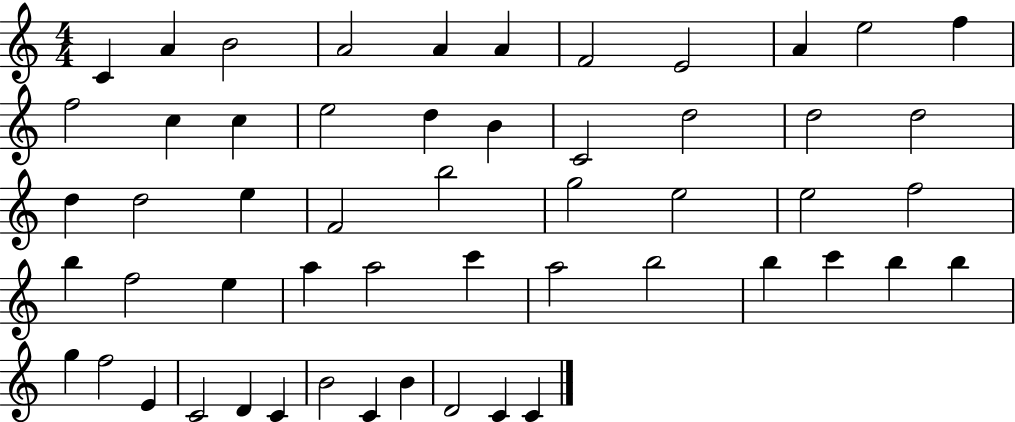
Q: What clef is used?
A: treble